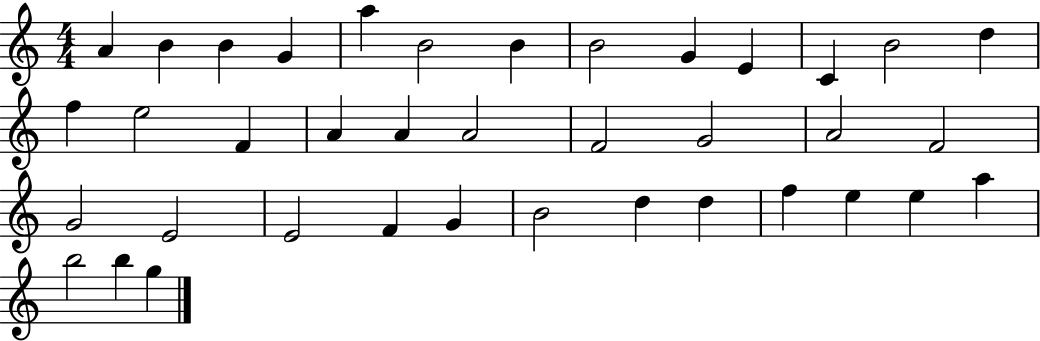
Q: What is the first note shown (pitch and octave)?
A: A4